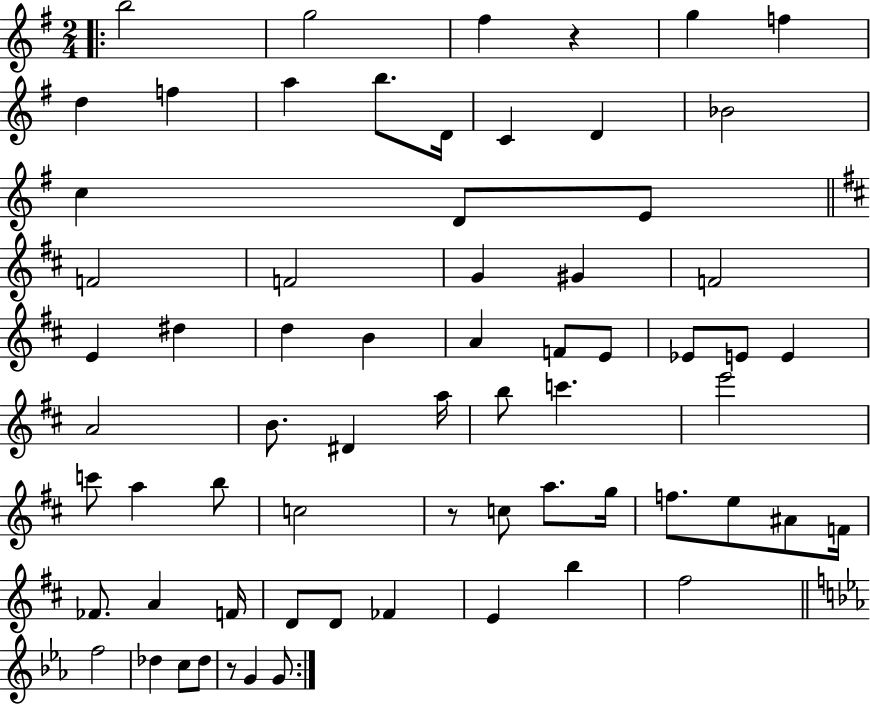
{
  \clef treble
  \numericTimeSignature
  \time 2/4
  \key g \major
  \repeat volta 2 { \bar ".|:" b''2 | g''2 | fis''4 r4 | g''4 f''4 | \break d''4 f''4 | a''4 b''8. d'16 | c'4 d'4 | bes'2 | \break c''4 d'8 e'8 | \bar "||" \break \key d \major f'2 | f'2 | g'4 gis'4 | f'2 | \break e'4 dis''4 | d''4 b'4 | a'4 f'8 e'8 | ees'8 e'8 e'4 | \break a'2 | b'8. dis'4 a''16 | b''8 c'''4. | e'''2 | \break c'''8 a''4 b''8 | c''2 | r8 c''8 a''8. g''16 | f''8. e''8 ais'8 f'16 | \break fes'8. a'4 f'16 | d'8 d'8 fes'4 | e'4 b''4 | fis''2 | \break \bar "||" \break \key ees \major f''2 | des''4 c''8 des''8 | r8 g'4 g'8 | }
}